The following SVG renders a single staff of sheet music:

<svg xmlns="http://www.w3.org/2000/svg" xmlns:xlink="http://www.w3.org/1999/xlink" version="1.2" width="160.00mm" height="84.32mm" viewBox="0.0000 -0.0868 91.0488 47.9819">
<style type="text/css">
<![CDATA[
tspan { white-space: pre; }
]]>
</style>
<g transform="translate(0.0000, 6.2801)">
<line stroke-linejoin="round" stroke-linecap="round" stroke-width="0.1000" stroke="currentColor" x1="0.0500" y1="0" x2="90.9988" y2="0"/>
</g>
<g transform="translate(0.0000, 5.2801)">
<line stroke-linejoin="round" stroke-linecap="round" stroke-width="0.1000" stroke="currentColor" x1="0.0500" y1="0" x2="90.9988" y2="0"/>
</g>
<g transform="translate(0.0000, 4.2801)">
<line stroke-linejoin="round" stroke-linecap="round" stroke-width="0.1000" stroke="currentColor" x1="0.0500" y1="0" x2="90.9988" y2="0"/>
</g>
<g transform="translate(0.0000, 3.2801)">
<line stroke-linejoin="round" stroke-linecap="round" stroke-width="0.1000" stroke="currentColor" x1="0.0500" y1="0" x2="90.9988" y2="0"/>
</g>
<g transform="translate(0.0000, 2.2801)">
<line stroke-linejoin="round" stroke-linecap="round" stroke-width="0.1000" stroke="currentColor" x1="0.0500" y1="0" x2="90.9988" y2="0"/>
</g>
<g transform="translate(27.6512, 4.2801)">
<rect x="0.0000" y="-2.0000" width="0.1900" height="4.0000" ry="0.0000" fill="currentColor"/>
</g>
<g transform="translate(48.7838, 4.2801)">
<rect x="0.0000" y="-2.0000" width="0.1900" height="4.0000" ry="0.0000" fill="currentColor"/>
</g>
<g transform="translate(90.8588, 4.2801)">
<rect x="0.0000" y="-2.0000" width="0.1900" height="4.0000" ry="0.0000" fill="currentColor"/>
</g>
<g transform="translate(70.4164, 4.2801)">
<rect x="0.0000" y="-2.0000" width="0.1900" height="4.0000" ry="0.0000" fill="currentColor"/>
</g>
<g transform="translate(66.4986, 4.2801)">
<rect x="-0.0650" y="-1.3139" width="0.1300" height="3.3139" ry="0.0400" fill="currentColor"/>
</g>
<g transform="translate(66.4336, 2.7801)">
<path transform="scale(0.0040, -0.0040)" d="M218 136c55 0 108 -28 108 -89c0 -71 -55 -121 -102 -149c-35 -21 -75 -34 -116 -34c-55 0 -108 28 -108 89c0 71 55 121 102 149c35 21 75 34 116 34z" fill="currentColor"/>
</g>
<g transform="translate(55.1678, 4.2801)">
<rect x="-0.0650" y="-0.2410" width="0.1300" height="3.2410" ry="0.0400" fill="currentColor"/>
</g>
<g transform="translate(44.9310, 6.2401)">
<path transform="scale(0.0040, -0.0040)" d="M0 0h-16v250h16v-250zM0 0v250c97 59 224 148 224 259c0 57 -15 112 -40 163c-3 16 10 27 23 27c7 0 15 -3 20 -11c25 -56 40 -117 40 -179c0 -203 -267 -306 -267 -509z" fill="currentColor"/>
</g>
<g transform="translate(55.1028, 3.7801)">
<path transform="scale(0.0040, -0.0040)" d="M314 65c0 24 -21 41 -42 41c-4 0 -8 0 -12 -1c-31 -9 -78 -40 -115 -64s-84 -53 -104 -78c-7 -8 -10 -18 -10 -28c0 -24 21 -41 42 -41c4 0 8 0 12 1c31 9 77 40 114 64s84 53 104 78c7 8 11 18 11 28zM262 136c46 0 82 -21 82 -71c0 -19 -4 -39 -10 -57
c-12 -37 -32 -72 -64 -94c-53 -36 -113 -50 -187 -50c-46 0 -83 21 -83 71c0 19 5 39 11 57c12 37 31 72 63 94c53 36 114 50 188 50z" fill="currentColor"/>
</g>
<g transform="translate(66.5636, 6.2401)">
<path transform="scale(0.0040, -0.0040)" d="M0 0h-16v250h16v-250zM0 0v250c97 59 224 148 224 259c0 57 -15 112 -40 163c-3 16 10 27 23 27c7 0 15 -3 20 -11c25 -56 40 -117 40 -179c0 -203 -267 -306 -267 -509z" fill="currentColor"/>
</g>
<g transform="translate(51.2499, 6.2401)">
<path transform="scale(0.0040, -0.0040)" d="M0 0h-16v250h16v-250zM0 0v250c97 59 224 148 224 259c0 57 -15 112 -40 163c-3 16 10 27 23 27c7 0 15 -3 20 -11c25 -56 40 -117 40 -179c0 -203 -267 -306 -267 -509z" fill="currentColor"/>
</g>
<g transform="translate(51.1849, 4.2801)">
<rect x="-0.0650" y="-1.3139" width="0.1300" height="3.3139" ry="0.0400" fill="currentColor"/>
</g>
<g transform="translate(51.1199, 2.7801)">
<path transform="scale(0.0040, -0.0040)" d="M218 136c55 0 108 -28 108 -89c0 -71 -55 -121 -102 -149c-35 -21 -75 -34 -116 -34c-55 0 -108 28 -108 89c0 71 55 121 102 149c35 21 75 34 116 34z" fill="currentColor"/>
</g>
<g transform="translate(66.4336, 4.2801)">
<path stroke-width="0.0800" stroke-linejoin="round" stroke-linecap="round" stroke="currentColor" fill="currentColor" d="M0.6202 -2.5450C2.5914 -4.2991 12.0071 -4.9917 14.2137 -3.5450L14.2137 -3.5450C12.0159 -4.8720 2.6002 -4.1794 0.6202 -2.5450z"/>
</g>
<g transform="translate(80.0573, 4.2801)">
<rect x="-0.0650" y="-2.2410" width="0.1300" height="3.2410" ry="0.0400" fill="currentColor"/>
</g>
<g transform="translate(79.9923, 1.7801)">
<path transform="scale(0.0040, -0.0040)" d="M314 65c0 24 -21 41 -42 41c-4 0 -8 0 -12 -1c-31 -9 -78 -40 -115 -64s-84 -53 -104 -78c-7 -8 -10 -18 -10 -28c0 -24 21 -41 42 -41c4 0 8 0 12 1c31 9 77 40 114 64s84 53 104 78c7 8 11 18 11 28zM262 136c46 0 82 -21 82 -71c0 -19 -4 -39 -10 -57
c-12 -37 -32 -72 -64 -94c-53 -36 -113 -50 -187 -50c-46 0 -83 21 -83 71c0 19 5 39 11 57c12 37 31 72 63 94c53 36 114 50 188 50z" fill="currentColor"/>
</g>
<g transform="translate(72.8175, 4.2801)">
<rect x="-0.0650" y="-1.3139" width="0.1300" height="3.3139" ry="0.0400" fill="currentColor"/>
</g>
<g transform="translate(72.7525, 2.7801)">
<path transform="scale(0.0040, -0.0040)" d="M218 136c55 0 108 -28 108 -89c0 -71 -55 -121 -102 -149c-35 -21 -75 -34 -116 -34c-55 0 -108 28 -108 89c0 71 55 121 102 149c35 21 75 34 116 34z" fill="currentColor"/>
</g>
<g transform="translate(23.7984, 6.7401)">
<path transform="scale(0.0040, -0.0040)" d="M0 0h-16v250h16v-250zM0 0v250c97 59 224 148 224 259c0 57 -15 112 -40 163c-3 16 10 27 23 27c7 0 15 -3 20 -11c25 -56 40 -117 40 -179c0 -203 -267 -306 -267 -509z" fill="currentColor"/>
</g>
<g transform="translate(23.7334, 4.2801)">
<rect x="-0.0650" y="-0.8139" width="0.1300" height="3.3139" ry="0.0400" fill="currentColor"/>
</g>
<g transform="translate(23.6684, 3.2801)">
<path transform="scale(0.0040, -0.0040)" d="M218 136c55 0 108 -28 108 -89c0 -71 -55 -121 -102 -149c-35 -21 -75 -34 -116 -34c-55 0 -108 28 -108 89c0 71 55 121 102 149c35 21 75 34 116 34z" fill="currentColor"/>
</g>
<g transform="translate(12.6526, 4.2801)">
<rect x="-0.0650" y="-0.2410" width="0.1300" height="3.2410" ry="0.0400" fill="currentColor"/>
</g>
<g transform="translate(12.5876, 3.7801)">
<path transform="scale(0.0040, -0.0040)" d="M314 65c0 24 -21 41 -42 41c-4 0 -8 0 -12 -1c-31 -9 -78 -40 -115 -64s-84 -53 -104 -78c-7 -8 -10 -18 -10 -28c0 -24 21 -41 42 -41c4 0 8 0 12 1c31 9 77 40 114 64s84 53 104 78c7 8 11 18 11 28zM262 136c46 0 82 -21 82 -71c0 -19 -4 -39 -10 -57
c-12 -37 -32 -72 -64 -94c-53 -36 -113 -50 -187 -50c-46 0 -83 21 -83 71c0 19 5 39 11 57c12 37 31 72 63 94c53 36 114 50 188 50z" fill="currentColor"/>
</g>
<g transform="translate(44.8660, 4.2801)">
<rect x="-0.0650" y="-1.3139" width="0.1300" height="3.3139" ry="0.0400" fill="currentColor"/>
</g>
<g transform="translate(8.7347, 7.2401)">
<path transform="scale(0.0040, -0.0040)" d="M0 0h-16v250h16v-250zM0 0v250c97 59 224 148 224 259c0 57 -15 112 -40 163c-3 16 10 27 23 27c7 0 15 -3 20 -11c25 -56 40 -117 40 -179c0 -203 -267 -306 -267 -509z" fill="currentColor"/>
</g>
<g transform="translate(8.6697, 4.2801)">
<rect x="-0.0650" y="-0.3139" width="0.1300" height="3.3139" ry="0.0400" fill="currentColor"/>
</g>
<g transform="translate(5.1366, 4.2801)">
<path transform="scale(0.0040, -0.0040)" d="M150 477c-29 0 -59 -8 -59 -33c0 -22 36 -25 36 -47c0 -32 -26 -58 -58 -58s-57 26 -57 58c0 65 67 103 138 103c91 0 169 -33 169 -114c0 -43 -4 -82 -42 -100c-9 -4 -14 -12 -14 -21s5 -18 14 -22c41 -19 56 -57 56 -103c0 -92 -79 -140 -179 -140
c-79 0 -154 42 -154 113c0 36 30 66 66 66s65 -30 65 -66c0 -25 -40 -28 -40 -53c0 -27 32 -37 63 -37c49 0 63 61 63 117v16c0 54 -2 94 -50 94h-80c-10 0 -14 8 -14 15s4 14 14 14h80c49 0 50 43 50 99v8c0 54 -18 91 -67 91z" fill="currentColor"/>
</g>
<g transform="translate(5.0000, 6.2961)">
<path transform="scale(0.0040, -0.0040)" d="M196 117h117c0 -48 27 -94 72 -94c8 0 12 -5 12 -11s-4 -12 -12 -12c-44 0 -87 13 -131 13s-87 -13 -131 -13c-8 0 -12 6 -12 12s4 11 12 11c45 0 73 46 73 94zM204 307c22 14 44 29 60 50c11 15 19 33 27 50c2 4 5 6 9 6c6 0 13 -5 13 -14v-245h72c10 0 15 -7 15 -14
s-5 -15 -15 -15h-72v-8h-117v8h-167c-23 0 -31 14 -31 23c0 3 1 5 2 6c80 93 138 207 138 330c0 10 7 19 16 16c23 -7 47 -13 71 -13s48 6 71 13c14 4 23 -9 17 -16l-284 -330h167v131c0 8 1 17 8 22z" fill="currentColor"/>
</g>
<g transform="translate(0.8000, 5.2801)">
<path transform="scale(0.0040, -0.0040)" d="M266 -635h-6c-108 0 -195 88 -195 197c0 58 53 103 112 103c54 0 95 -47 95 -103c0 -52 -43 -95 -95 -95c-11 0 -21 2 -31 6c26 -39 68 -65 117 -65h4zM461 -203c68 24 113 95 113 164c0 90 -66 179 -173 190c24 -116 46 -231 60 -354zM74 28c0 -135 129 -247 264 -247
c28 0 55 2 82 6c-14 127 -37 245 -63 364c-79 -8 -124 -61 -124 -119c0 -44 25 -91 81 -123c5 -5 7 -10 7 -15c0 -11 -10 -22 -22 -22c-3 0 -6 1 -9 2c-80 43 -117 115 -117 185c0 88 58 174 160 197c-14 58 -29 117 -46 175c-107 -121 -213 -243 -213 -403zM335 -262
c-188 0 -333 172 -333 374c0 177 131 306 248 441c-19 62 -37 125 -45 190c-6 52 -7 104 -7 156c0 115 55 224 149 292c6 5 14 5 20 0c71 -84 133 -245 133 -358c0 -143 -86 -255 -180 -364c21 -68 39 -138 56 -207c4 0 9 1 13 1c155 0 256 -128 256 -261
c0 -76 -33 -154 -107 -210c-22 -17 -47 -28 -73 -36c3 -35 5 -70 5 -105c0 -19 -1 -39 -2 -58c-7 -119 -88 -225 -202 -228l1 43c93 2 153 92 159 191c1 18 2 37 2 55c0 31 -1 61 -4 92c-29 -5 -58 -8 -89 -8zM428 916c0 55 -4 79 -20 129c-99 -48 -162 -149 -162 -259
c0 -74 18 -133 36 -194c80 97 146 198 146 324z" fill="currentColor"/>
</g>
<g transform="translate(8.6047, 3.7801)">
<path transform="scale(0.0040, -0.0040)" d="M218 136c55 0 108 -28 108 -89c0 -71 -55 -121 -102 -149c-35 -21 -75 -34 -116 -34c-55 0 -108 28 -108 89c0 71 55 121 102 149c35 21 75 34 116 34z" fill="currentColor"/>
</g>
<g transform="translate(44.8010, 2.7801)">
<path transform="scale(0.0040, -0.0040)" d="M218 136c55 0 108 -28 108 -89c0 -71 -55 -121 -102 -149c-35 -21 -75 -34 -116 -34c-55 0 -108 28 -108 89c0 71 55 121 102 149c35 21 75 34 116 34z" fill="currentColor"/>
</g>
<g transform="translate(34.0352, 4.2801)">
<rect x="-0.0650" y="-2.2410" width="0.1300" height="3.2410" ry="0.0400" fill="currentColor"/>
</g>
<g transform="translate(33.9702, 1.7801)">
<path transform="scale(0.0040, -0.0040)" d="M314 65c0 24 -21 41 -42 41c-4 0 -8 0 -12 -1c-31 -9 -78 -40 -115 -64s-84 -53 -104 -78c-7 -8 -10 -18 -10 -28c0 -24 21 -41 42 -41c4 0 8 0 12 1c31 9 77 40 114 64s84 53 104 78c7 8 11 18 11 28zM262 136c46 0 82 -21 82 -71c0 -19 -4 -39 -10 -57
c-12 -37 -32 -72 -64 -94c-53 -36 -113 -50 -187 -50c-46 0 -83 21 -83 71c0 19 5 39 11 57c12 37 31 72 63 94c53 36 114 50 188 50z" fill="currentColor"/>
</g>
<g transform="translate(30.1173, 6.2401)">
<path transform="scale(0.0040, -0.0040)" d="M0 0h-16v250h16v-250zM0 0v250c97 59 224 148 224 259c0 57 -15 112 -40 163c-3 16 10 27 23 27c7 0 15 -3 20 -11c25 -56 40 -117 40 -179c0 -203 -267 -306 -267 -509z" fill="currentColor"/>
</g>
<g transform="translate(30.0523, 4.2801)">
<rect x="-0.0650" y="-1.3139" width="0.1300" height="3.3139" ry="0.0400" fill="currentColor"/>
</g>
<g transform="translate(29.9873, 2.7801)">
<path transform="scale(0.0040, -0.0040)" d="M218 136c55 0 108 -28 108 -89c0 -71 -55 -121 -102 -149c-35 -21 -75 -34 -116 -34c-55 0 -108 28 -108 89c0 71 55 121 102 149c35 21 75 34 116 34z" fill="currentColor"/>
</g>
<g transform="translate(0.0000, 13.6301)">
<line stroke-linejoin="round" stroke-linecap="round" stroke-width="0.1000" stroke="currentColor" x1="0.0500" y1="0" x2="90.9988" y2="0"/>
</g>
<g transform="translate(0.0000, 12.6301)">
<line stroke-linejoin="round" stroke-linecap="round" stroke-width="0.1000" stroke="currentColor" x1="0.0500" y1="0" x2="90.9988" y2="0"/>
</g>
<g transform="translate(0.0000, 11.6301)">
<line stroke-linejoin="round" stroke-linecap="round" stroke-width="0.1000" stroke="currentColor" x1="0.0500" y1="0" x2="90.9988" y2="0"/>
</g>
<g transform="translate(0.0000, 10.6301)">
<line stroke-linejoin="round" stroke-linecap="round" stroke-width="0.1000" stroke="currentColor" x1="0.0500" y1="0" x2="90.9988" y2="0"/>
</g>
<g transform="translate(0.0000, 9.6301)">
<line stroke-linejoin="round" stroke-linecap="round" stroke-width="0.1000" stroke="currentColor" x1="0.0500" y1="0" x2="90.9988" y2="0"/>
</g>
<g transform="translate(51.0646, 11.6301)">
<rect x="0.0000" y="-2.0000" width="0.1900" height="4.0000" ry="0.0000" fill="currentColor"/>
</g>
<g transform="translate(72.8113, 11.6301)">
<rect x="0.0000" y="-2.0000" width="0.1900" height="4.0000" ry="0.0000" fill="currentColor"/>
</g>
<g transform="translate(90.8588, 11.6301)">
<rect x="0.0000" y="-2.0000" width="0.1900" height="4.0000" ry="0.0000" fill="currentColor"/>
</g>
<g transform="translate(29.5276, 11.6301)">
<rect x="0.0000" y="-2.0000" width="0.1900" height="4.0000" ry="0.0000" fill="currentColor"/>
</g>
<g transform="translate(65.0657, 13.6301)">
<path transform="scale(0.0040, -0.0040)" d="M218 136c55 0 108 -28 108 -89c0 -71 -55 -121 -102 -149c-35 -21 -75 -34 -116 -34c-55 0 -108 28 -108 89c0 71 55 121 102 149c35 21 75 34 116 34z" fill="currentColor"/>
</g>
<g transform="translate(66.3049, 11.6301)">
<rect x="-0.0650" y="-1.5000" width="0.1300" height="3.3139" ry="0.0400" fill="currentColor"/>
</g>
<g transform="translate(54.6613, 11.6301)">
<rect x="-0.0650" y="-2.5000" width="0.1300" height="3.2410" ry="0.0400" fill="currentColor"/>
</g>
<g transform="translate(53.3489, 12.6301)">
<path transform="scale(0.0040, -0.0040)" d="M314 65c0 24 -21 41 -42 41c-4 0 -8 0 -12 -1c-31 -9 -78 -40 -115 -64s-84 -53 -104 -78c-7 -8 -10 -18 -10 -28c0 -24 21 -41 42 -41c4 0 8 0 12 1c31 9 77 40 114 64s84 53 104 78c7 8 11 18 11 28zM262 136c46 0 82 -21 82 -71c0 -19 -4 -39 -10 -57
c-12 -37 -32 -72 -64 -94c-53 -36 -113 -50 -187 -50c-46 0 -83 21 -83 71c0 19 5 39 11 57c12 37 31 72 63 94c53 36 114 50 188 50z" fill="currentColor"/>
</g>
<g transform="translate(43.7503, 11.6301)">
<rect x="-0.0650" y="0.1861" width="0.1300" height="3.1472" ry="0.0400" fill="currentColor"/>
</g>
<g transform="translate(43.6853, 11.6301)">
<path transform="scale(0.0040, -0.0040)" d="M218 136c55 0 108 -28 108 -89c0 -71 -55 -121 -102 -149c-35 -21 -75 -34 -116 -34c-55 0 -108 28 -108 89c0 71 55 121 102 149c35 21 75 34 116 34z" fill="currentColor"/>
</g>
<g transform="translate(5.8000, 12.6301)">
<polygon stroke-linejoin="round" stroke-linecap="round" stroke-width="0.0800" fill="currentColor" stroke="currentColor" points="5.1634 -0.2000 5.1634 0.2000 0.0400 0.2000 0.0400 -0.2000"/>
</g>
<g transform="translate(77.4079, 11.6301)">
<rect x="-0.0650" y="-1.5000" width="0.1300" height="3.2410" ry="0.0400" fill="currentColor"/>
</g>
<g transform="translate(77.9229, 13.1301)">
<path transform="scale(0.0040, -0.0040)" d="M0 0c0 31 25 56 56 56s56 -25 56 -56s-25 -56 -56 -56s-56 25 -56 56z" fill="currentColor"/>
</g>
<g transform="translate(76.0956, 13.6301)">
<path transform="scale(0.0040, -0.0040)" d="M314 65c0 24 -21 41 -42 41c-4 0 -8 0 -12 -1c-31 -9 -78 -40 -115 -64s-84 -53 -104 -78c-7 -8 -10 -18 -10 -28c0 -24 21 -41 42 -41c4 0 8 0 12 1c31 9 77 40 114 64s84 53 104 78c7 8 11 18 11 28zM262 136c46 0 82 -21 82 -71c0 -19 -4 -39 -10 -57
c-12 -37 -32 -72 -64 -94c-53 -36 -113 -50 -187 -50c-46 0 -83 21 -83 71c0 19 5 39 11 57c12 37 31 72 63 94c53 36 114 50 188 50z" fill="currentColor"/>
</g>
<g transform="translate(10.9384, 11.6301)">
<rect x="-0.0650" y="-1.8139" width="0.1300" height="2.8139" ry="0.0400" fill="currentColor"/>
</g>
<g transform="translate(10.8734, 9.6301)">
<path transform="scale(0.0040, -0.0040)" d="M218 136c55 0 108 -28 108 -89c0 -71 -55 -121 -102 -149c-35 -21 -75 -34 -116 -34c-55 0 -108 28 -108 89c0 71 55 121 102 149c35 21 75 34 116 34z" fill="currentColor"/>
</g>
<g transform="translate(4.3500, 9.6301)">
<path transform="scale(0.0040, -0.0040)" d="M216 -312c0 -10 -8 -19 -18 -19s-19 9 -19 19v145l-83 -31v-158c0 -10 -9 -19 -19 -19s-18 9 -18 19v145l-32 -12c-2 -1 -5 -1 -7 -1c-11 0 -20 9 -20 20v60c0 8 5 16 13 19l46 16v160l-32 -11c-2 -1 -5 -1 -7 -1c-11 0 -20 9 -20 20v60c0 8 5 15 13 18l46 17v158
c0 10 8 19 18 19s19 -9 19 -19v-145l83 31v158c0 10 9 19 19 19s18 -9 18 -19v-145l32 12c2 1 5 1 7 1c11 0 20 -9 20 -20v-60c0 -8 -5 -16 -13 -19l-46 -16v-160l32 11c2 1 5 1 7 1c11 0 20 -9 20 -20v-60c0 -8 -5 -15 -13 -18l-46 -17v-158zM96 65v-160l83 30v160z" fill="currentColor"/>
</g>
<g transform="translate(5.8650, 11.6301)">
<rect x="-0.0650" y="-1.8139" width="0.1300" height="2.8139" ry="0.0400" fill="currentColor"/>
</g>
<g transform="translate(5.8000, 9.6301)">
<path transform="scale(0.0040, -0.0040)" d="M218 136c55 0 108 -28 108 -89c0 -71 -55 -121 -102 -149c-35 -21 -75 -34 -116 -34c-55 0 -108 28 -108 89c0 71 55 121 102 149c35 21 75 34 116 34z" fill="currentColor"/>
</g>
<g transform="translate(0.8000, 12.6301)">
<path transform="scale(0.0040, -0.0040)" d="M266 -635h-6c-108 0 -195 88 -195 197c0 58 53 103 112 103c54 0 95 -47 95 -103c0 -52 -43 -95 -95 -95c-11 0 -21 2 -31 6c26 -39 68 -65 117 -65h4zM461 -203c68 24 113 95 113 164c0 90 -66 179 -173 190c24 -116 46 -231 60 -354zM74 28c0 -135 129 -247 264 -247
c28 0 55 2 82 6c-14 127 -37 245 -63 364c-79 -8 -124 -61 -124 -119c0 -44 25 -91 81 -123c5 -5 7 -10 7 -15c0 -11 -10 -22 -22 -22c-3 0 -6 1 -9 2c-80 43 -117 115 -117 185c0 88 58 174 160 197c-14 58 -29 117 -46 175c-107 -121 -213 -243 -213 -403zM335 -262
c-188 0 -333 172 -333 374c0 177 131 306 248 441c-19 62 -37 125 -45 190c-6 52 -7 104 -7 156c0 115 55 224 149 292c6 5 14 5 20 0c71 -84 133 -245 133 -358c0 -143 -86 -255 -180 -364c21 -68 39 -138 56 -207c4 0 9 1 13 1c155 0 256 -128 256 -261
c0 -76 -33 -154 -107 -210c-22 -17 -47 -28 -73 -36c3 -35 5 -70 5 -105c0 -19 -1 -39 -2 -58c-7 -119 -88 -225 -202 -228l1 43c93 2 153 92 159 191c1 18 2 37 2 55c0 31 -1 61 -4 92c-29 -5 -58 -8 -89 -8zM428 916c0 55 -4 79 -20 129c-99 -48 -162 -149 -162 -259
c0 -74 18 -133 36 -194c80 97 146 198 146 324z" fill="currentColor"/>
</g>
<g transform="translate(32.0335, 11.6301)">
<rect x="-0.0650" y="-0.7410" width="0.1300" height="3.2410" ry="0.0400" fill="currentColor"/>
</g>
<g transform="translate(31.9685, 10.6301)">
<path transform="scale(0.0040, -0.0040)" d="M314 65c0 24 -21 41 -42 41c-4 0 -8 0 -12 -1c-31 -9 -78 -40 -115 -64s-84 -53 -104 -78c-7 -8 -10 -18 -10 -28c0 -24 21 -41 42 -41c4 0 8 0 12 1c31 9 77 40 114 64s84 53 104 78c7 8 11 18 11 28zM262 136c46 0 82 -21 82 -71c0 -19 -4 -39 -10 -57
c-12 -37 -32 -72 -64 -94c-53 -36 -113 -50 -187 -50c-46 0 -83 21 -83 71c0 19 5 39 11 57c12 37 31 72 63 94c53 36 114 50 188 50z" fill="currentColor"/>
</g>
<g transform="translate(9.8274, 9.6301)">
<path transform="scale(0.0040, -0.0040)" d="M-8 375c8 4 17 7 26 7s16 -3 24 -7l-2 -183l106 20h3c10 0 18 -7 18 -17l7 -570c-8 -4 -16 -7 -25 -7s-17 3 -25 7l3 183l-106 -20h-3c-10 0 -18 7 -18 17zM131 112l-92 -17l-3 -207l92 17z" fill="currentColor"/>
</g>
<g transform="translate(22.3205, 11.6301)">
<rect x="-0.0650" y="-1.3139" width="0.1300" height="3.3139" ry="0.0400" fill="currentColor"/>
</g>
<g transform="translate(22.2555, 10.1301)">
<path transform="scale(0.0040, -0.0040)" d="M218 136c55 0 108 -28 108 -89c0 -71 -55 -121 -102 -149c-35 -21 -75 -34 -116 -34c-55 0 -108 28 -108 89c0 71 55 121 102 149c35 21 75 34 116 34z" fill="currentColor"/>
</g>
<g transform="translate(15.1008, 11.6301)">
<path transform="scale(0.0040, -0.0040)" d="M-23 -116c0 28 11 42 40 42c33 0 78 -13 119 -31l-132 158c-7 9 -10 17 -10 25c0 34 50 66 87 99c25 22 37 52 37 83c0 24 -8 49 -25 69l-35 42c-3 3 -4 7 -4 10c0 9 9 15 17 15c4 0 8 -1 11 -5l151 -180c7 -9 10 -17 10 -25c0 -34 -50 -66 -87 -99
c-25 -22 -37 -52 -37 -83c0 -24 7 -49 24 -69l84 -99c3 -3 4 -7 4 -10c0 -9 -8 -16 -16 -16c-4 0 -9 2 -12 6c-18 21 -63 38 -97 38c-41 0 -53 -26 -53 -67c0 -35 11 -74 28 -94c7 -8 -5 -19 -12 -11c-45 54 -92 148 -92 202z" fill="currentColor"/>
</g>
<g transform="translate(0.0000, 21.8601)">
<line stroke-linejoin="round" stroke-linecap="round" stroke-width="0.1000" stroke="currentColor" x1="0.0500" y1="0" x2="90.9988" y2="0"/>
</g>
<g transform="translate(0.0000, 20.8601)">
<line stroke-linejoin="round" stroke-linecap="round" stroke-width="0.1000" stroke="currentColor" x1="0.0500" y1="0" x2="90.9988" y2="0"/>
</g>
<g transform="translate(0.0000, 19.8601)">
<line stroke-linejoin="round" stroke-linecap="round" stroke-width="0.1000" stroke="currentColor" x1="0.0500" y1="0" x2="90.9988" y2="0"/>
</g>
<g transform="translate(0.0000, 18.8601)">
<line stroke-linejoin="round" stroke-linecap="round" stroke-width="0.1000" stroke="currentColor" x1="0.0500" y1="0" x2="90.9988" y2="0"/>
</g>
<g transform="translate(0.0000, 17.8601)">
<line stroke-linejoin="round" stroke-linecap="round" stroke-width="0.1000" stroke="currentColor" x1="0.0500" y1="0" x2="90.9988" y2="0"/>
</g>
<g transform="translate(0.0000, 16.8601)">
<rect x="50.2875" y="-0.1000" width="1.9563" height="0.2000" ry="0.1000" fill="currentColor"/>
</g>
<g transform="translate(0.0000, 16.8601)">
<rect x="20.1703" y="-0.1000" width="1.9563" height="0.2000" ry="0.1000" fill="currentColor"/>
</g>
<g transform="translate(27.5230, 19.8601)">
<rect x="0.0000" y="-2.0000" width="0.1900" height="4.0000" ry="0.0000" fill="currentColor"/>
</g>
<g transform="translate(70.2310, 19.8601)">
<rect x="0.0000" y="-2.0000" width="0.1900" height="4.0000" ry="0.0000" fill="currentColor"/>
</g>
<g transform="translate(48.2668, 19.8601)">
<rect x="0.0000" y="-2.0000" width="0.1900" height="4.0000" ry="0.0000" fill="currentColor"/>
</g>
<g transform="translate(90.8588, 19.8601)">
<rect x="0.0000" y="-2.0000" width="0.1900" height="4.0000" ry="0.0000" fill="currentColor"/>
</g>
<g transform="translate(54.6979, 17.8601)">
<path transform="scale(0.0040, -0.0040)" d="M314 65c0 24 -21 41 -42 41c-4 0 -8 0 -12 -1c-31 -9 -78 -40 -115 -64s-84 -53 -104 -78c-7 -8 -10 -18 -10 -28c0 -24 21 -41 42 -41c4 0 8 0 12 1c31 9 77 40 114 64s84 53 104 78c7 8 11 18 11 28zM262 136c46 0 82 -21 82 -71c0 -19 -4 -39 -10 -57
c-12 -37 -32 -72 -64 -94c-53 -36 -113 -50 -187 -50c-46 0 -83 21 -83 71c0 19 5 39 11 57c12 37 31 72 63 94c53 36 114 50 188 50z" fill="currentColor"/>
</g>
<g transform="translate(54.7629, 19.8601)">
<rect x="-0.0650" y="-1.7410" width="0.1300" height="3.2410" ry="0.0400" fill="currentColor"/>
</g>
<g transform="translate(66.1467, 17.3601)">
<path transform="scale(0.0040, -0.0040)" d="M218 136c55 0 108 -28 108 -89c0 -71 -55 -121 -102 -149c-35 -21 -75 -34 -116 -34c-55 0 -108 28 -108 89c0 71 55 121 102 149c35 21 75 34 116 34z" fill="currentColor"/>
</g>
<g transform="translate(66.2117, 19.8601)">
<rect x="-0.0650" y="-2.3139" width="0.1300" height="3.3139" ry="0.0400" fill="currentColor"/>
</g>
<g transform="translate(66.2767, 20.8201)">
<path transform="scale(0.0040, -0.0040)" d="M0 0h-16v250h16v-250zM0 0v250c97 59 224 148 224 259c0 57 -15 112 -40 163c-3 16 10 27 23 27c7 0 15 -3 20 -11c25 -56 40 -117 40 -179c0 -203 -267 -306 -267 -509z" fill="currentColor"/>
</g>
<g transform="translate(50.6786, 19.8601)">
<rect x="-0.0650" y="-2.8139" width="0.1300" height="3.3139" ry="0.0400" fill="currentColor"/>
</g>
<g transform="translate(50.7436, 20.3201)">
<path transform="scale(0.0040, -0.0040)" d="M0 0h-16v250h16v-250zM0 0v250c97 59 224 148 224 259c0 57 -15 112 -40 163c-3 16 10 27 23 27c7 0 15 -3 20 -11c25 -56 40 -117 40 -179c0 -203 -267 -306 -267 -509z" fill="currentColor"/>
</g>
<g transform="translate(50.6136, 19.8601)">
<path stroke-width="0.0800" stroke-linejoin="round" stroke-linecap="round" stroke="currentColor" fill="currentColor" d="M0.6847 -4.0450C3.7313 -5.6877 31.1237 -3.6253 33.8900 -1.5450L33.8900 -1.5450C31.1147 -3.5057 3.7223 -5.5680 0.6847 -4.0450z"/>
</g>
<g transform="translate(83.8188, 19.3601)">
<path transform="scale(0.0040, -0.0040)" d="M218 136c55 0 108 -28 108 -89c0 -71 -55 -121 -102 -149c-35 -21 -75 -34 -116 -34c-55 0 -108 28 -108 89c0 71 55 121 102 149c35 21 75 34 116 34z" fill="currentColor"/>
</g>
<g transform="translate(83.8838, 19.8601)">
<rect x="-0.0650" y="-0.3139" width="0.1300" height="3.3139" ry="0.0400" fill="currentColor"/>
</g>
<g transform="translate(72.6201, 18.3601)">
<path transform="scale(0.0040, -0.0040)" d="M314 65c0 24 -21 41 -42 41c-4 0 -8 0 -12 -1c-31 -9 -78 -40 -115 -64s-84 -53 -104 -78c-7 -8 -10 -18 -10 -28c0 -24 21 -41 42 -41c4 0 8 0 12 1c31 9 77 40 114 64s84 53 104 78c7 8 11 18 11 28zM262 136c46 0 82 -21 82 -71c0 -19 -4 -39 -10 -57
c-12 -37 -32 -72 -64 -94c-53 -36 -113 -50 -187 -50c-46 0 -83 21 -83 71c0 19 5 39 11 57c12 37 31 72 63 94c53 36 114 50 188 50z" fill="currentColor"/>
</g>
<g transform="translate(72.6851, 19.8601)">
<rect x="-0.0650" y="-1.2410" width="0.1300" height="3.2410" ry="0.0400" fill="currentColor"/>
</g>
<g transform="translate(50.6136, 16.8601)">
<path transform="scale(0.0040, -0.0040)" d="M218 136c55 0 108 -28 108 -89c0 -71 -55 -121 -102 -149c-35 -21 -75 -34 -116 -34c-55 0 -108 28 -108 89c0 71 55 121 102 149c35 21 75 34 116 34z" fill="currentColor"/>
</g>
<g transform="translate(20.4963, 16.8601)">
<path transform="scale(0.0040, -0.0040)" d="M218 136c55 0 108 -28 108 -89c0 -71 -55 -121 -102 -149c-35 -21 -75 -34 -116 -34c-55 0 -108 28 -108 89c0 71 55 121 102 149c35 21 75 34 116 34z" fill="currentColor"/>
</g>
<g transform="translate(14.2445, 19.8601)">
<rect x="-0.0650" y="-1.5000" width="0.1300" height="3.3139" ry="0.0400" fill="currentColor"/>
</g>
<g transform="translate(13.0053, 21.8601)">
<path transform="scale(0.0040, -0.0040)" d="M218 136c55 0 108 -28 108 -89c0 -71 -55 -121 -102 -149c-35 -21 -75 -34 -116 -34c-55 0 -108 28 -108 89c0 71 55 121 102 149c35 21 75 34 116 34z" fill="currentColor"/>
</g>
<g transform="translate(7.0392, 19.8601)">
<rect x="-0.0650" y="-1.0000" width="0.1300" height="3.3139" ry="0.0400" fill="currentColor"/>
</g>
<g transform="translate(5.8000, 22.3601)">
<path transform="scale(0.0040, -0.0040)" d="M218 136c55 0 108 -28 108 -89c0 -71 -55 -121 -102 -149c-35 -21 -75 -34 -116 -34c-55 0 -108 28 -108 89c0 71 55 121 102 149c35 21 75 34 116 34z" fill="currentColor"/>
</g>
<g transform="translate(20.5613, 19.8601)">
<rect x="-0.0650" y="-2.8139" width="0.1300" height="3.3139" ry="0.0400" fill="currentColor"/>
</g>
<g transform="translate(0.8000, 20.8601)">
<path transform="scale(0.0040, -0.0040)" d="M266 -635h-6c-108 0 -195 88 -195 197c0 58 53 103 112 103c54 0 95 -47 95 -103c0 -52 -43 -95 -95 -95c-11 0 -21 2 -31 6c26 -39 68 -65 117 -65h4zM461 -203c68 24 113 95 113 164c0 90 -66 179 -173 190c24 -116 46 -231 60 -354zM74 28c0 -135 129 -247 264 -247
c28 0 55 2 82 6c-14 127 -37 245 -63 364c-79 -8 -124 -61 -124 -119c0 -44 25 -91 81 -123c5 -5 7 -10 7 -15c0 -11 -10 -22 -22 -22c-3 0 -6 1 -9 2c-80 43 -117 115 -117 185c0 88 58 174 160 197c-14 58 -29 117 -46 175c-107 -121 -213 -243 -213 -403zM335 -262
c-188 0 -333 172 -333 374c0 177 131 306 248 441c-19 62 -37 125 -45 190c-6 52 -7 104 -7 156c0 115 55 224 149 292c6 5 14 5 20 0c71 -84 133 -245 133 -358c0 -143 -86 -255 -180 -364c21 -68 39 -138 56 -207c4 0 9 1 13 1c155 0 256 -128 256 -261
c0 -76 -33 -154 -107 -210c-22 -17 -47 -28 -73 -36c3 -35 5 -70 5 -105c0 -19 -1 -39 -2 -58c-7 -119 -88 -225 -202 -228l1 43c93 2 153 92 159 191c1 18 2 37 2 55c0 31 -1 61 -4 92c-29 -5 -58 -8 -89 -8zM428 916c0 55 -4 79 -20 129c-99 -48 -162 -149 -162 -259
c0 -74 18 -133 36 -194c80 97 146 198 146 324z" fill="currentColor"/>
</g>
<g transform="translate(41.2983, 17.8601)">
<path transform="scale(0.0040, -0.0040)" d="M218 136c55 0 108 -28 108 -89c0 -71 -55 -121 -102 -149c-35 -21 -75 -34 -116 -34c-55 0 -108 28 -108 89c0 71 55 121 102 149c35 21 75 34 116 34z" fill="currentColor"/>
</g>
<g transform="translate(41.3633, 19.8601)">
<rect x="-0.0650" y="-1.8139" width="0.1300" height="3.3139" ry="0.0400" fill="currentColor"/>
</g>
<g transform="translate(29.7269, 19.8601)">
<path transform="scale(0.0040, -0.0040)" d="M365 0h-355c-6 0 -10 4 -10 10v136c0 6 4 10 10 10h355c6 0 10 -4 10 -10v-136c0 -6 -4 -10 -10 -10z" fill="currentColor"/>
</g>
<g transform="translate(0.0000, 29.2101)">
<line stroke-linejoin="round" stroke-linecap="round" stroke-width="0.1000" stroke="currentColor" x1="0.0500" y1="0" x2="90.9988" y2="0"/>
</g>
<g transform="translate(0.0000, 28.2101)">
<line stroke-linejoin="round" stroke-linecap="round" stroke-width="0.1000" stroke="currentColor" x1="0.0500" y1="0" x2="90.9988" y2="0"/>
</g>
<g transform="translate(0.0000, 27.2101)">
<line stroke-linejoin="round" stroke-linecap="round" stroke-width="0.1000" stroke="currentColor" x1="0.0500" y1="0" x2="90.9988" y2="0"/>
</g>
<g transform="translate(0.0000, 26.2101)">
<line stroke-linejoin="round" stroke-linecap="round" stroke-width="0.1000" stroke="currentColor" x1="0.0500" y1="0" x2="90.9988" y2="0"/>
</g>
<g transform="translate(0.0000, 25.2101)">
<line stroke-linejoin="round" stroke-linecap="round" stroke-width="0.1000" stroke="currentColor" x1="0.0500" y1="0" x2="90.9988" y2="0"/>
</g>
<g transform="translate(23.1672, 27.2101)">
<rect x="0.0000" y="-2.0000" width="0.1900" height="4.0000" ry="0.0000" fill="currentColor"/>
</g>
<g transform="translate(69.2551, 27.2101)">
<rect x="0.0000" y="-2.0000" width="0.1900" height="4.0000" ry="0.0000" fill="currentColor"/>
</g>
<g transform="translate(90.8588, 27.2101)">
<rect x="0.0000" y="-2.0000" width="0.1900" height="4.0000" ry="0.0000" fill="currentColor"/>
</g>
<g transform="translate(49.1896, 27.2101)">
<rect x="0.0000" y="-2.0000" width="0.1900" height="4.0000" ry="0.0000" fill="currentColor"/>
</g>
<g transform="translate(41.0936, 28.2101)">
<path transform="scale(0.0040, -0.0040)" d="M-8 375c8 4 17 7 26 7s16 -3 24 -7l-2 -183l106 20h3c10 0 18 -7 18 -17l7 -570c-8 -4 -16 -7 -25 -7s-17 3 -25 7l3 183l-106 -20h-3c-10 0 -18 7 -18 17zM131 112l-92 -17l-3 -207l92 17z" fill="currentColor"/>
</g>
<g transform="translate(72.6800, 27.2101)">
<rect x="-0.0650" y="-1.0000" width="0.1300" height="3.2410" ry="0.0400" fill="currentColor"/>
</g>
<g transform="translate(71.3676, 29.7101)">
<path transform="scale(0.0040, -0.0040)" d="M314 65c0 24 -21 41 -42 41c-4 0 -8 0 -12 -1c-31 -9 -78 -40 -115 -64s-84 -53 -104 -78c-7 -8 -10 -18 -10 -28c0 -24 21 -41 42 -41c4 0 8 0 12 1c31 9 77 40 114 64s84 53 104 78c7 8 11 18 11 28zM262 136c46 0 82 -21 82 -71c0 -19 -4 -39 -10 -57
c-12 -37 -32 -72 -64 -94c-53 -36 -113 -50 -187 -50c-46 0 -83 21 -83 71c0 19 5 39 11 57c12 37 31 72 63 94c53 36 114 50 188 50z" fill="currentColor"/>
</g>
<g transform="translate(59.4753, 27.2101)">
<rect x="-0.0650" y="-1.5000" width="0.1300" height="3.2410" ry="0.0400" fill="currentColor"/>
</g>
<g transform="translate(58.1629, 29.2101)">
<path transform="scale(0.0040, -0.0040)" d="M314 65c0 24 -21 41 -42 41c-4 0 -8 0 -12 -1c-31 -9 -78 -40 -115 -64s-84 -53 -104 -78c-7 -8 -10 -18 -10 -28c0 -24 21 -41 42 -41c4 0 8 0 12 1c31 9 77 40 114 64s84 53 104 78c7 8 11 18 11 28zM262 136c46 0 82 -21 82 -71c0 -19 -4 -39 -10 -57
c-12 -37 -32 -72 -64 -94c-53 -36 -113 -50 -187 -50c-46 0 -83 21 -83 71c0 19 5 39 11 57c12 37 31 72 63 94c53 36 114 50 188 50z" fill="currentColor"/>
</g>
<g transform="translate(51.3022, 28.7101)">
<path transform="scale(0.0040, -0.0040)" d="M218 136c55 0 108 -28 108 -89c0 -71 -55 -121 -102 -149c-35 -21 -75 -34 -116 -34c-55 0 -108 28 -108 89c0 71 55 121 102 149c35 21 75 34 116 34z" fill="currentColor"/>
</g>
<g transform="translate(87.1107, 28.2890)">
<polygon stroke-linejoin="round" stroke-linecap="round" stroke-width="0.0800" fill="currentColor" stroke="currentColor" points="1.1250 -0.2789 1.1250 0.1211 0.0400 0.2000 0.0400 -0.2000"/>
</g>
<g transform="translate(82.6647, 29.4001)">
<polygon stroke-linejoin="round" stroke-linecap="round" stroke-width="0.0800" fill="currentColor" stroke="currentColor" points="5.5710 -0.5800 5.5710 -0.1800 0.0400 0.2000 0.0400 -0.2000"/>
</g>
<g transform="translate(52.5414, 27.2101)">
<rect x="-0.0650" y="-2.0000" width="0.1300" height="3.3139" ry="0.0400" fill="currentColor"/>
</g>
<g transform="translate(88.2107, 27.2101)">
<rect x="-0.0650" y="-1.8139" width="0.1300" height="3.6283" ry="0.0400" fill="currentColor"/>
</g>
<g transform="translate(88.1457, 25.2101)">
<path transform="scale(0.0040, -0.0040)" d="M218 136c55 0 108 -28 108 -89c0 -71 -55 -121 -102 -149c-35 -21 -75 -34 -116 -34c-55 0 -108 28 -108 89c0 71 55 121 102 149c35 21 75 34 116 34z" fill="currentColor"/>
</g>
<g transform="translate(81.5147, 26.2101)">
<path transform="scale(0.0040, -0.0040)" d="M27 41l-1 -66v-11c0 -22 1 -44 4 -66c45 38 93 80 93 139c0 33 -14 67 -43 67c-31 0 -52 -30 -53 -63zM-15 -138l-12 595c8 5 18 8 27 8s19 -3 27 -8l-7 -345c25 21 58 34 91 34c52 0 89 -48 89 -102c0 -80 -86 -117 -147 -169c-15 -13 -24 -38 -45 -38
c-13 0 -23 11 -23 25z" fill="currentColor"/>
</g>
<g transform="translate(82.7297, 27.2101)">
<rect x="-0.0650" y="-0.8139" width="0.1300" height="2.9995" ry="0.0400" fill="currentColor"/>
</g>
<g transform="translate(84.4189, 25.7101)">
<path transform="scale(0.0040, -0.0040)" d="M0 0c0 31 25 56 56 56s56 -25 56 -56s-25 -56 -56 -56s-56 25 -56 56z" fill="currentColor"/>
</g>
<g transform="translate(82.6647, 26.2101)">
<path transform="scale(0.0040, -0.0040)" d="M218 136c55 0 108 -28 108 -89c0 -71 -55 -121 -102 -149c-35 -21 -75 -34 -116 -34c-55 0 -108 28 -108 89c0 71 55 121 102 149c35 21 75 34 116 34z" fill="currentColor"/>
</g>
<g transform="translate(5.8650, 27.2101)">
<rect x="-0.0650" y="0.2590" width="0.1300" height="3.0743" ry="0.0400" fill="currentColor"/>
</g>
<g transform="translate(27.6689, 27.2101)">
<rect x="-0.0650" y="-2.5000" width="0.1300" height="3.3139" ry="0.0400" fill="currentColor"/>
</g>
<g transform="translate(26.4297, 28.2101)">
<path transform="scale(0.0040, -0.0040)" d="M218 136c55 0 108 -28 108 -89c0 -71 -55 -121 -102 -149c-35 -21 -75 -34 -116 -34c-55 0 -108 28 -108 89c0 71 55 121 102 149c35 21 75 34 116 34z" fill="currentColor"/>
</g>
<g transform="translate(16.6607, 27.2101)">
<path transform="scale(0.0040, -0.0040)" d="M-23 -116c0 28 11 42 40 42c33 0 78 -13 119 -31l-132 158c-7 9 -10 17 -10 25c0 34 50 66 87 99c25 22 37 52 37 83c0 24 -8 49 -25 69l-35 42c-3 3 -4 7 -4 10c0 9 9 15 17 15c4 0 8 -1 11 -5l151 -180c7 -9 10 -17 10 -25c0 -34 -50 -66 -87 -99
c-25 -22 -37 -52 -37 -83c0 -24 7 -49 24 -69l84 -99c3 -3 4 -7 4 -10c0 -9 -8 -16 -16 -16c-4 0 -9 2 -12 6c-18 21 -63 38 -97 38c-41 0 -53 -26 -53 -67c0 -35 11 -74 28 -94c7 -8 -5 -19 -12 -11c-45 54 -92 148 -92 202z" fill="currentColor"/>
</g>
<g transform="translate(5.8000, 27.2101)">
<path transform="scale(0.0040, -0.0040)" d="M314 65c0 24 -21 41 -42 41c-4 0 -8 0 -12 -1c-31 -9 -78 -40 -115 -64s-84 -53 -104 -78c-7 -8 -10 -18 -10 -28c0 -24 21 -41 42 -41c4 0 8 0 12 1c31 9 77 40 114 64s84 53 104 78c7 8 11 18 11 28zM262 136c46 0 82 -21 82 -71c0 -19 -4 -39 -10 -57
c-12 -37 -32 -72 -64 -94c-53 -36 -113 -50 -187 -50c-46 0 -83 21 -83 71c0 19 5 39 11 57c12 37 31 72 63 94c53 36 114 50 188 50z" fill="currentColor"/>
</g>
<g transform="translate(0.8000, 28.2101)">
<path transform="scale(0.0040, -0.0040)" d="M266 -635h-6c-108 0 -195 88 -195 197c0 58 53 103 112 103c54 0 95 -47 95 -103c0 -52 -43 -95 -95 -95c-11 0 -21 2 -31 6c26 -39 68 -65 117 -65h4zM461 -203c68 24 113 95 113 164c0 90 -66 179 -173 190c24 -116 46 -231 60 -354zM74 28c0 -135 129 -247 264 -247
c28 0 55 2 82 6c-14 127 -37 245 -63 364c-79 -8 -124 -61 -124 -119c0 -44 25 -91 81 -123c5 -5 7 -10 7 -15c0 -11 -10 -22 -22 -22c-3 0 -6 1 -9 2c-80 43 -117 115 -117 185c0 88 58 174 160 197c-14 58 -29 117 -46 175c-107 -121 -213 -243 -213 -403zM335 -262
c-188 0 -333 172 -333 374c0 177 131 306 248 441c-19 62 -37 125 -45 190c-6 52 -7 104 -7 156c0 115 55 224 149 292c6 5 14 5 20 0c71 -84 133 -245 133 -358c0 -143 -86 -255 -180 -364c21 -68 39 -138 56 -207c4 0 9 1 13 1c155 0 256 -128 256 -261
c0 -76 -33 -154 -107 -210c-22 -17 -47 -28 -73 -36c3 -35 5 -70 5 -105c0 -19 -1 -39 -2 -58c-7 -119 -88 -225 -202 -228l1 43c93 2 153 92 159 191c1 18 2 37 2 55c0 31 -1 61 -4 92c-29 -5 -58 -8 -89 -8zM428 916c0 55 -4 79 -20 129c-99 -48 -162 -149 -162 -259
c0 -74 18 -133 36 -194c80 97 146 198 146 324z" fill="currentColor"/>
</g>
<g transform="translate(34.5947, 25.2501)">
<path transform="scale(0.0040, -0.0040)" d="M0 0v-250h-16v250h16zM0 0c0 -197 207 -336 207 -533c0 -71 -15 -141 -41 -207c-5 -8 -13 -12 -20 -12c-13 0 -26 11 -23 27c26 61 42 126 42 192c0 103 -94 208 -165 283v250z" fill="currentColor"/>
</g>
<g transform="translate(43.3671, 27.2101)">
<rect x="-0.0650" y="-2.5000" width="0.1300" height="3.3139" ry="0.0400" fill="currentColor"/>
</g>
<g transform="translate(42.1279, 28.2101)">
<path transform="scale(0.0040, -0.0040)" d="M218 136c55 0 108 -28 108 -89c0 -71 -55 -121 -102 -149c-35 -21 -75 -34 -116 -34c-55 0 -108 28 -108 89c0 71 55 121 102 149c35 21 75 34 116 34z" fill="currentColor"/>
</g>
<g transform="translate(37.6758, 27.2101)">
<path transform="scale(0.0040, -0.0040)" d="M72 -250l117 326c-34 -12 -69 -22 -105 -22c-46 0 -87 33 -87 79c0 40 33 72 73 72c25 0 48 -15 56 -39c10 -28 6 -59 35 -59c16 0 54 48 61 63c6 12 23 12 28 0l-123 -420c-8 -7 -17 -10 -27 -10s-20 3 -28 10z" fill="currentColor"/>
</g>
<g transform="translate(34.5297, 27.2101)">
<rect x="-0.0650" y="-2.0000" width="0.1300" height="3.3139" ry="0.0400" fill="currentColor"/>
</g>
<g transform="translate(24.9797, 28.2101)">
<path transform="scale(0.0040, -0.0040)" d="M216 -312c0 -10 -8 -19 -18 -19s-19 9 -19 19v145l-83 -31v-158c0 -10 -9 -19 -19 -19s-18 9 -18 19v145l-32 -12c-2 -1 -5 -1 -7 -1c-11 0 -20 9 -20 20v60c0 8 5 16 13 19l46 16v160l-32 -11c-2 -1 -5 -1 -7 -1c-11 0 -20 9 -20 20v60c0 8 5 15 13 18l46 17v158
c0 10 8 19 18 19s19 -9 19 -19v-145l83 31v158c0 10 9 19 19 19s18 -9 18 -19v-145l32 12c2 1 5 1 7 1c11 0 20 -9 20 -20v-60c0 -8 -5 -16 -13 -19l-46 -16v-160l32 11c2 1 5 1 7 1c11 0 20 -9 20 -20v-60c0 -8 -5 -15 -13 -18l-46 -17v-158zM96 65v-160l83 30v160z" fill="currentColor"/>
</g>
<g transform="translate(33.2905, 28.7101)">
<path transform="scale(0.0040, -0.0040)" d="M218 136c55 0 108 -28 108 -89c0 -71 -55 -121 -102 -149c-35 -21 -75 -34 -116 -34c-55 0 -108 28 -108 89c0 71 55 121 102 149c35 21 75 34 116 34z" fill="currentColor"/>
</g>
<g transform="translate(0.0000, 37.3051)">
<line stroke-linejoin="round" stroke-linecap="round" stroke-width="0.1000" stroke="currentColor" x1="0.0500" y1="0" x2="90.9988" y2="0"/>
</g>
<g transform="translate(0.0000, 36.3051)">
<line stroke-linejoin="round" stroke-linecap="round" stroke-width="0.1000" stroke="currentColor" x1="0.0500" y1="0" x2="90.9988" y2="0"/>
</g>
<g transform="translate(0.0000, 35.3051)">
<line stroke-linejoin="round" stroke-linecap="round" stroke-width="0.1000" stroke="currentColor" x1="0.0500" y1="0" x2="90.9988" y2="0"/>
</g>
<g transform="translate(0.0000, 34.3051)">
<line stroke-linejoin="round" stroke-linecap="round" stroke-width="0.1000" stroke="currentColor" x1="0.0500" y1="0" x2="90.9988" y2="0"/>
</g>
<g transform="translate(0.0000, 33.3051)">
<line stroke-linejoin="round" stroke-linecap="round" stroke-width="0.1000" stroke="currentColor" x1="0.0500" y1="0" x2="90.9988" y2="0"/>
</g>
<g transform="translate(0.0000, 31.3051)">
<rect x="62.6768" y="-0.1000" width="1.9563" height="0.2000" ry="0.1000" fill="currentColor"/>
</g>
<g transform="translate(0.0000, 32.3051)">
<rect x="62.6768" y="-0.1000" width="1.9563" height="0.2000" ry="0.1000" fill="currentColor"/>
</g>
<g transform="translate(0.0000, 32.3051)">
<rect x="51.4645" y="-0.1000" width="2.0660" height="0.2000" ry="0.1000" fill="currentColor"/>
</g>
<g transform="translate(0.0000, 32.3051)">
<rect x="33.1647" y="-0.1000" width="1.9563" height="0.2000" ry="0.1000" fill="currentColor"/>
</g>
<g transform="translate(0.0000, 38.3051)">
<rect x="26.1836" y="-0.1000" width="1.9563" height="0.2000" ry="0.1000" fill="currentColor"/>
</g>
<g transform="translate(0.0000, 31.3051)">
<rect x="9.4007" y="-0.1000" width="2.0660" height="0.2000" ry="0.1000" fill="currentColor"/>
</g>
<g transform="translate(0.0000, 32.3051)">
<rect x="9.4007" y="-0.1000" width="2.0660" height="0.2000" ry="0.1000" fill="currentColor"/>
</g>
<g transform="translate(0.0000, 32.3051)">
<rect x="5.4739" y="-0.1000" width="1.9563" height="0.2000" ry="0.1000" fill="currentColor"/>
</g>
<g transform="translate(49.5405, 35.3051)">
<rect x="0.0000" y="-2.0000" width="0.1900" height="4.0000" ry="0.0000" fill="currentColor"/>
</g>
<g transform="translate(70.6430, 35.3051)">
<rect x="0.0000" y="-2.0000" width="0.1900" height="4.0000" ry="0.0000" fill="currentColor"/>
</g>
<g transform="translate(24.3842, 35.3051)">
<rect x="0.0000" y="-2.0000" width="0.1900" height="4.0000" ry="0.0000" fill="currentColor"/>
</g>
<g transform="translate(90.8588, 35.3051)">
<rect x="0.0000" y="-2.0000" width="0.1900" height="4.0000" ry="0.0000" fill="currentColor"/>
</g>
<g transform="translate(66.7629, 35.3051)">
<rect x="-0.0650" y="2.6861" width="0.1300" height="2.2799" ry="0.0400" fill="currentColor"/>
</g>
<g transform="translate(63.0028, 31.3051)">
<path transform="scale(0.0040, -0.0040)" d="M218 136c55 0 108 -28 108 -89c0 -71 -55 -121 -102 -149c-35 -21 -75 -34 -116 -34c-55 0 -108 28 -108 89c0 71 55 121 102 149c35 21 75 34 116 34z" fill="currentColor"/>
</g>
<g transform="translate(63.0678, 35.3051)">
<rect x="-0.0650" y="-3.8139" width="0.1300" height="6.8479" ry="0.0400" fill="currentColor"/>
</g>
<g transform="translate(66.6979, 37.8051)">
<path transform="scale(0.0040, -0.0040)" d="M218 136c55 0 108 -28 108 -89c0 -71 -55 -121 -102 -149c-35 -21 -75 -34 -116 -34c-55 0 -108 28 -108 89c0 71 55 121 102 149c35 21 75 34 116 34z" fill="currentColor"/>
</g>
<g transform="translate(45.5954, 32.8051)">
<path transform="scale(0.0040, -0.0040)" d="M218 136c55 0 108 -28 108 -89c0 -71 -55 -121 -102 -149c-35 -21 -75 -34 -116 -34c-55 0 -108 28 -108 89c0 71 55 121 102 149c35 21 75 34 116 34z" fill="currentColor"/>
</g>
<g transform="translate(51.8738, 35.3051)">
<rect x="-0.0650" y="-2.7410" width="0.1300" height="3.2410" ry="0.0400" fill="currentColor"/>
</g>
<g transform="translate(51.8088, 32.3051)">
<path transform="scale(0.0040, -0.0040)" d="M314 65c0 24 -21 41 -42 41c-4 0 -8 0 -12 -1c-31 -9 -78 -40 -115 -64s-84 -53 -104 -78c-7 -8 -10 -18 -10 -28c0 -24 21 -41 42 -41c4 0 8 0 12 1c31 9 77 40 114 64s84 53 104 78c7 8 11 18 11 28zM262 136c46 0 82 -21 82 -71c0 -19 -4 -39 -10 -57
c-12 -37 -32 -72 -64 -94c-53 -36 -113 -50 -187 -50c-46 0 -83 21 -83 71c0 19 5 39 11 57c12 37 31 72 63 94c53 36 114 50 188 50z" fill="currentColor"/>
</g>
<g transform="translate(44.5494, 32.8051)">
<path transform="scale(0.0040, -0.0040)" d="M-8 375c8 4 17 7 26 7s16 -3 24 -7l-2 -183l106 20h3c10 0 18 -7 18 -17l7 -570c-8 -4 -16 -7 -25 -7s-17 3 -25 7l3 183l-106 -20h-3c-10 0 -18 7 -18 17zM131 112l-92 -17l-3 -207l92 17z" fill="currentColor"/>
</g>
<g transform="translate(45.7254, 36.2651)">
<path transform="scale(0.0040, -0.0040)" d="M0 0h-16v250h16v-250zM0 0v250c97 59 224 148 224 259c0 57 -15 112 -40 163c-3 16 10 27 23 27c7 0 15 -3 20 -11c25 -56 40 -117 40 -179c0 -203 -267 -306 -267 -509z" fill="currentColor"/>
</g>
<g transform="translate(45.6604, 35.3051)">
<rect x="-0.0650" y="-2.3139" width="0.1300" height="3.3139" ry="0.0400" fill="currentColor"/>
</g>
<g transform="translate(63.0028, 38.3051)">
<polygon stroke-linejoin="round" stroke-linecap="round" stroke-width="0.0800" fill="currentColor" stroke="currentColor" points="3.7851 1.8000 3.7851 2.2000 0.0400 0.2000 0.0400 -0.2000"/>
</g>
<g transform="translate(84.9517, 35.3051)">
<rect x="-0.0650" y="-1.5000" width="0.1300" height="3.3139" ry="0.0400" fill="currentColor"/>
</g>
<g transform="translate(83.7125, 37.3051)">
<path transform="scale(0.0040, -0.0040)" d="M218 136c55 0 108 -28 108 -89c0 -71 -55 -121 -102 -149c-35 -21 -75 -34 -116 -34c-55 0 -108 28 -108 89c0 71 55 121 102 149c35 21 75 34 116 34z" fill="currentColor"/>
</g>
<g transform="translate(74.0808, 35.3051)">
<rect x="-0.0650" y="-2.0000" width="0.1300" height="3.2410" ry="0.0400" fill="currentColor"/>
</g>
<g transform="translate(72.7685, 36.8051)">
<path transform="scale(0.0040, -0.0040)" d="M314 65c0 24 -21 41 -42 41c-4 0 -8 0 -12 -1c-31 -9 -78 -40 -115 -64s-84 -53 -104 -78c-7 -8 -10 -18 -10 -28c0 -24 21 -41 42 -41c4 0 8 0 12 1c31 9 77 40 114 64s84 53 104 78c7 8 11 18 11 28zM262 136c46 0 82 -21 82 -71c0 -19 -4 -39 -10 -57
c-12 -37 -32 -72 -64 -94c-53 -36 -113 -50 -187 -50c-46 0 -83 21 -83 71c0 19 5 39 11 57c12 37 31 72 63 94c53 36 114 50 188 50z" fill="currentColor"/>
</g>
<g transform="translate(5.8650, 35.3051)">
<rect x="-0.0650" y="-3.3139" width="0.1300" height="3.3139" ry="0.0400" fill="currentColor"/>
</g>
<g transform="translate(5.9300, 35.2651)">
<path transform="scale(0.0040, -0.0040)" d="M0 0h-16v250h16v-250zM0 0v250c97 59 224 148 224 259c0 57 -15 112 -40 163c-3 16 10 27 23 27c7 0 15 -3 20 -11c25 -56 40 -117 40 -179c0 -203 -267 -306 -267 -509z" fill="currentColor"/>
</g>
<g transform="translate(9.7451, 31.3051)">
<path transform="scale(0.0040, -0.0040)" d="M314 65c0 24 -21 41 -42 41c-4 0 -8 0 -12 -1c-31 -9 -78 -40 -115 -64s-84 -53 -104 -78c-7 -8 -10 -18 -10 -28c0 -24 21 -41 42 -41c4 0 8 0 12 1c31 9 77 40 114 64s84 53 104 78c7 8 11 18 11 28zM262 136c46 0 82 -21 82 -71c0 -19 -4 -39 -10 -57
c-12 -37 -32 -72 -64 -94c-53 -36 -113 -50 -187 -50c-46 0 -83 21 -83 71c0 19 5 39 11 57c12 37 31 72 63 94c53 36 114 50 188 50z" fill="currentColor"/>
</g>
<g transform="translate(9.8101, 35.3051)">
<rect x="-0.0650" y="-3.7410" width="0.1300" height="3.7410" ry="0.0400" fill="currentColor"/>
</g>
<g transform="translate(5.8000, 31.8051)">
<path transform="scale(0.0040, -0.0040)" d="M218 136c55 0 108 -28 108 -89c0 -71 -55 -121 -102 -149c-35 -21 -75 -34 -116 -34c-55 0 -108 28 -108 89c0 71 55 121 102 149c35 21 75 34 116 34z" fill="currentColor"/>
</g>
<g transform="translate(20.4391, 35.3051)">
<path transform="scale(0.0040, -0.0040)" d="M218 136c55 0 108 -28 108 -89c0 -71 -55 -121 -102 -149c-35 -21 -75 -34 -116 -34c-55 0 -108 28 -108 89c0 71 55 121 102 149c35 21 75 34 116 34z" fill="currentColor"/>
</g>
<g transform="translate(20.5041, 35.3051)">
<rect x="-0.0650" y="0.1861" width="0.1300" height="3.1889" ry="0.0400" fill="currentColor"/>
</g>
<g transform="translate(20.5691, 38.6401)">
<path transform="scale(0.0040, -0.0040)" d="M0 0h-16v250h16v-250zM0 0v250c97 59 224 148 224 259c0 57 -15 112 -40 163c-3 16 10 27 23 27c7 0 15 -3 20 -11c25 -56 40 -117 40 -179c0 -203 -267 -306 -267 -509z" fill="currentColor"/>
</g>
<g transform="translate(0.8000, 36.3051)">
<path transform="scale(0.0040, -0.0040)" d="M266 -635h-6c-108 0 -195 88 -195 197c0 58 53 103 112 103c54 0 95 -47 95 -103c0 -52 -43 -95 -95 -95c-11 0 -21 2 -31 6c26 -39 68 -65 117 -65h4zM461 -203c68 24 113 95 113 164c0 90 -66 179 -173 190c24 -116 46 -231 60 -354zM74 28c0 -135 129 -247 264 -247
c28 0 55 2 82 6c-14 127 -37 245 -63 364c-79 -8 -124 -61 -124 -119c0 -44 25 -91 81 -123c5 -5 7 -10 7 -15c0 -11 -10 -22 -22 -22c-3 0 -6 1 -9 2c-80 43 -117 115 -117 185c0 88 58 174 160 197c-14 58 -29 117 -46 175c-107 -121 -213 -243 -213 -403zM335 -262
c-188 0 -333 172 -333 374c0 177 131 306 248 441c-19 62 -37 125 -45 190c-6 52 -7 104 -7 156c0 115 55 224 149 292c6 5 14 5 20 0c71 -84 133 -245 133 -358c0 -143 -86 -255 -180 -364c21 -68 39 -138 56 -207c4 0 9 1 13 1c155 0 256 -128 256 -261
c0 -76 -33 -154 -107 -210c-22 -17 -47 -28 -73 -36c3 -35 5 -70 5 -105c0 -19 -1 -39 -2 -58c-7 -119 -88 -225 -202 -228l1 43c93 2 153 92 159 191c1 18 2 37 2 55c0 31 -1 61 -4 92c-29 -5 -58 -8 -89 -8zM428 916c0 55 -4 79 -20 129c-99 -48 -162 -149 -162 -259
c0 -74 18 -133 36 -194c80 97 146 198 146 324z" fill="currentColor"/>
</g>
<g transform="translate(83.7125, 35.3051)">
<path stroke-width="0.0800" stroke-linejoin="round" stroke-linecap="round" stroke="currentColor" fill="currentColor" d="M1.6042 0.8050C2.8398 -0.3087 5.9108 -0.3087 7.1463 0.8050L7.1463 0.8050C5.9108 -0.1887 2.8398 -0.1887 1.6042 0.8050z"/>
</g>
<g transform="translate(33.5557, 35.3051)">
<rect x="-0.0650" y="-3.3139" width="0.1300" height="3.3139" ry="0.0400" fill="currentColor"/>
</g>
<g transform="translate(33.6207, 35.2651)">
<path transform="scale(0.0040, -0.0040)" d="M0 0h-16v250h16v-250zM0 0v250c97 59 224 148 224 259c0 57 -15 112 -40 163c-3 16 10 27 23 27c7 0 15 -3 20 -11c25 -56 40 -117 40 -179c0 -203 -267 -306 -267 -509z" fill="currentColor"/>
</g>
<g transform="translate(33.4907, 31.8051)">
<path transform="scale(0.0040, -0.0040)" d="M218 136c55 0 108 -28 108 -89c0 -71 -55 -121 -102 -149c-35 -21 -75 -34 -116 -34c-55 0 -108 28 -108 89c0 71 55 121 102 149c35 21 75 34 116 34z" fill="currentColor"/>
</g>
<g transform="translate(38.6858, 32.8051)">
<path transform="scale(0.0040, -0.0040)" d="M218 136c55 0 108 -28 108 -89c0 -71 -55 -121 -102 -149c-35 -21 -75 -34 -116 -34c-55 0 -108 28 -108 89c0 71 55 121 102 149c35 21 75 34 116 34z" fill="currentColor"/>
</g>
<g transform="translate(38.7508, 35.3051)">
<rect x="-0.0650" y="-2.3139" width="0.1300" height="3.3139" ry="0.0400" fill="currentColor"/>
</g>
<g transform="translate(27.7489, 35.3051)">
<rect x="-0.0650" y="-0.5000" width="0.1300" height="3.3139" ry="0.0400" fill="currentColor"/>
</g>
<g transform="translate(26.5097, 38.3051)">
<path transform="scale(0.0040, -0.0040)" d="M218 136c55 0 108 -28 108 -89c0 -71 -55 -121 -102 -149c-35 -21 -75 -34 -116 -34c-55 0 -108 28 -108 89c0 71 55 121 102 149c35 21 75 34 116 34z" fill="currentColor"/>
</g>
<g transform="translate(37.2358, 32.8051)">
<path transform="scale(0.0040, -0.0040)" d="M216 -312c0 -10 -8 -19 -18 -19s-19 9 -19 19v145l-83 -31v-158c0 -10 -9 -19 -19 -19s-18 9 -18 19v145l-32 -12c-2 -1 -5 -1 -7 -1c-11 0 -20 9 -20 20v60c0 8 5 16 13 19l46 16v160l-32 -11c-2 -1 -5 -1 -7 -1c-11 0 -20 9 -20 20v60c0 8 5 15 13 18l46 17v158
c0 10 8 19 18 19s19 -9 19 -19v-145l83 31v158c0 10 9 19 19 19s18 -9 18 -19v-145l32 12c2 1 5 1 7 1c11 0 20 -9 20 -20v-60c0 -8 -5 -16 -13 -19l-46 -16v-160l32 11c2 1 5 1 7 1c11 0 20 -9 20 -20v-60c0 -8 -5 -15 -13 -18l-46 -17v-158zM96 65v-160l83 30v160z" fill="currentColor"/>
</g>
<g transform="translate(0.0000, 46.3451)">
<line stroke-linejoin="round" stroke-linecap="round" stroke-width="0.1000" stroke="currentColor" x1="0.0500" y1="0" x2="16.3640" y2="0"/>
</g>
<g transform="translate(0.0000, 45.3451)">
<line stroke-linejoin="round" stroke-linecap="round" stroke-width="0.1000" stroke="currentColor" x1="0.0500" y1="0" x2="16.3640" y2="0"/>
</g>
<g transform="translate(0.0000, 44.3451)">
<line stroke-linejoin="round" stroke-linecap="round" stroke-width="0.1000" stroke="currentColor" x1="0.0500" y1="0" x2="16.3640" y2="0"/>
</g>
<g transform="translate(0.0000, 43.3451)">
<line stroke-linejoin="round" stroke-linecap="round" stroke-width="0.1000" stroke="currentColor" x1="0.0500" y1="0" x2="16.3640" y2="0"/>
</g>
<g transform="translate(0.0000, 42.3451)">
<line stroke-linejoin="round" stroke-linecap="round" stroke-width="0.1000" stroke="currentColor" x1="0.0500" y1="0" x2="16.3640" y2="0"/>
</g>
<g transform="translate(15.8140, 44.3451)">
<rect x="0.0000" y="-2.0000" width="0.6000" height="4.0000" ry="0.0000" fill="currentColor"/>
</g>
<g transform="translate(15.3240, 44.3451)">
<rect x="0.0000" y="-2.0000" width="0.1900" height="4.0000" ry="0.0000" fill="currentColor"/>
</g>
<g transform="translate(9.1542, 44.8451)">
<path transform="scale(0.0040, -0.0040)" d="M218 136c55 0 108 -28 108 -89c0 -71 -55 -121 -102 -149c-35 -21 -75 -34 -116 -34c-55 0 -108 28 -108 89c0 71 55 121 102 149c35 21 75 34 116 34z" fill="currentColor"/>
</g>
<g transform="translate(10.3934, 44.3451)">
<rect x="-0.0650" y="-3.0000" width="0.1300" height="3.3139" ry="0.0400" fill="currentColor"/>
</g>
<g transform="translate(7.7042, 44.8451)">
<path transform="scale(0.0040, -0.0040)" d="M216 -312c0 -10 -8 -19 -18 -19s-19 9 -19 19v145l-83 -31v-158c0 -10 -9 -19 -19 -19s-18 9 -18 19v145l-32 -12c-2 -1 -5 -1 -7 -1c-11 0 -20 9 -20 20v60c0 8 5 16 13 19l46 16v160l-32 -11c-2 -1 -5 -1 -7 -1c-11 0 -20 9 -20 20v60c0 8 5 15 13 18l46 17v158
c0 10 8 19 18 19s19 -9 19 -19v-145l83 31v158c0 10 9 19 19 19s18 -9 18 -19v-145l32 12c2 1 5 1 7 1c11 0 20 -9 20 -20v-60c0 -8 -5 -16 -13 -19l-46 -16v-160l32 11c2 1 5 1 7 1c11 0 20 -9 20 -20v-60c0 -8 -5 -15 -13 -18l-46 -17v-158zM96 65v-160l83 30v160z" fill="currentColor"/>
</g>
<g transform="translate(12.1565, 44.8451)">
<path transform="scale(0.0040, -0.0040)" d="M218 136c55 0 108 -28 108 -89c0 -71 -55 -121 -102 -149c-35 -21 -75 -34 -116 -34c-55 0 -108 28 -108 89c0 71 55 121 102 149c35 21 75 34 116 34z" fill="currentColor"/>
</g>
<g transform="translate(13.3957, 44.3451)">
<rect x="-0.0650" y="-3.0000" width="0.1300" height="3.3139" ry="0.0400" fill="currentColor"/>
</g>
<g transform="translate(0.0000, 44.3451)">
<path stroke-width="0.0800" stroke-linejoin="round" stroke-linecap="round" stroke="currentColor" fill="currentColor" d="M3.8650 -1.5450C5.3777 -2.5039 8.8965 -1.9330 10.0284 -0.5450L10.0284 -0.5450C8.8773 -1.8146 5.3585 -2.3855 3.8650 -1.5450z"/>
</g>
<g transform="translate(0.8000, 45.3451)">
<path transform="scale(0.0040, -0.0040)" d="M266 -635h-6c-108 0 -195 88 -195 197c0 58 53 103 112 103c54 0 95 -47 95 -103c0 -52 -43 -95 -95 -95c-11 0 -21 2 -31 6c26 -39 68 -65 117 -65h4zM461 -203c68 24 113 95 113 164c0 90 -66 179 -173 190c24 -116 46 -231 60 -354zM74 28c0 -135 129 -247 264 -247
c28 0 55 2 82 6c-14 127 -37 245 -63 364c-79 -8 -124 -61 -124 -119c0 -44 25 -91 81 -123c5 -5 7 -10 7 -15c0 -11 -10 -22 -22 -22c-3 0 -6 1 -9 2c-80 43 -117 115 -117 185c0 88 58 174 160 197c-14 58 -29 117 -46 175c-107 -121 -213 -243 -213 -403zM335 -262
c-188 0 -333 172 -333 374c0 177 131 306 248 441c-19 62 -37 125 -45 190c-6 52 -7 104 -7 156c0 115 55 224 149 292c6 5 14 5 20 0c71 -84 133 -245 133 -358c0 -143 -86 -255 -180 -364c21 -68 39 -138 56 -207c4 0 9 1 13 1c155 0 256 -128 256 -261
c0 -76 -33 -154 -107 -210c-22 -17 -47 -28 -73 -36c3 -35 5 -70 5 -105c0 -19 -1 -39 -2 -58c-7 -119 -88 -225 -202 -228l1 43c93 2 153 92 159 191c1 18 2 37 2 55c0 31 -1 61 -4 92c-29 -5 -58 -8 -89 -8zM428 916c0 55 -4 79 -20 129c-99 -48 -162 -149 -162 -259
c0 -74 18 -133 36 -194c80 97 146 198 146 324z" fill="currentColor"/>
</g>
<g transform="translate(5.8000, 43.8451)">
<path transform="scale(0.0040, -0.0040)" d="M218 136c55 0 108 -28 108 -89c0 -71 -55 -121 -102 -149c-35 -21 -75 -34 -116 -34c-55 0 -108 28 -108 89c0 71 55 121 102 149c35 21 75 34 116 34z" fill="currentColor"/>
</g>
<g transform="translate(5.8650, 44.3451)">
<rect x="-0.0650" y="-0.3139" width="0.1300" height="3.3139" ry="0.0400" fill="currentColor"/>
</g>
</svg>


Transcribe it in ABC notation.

X:1
T:
M:3/4
L:1/8
K:C
c c4 d | e g4 e | e c4 (e | e2 g4) |
^f =f z2 e2 | d4 B2 | G4 E2 | E6 |
D2 E2 a2 | z4 f2 | (a f4 g | e4 c2) |
B4 z2 | ^G2 F z =G2 | F2 E4 | D4 _d3/2 f/2 |
b c'4 B | C2 b ^g2 =g | a4 c' D | F4 (E2 |
c2 ^A2) ^A2 |]